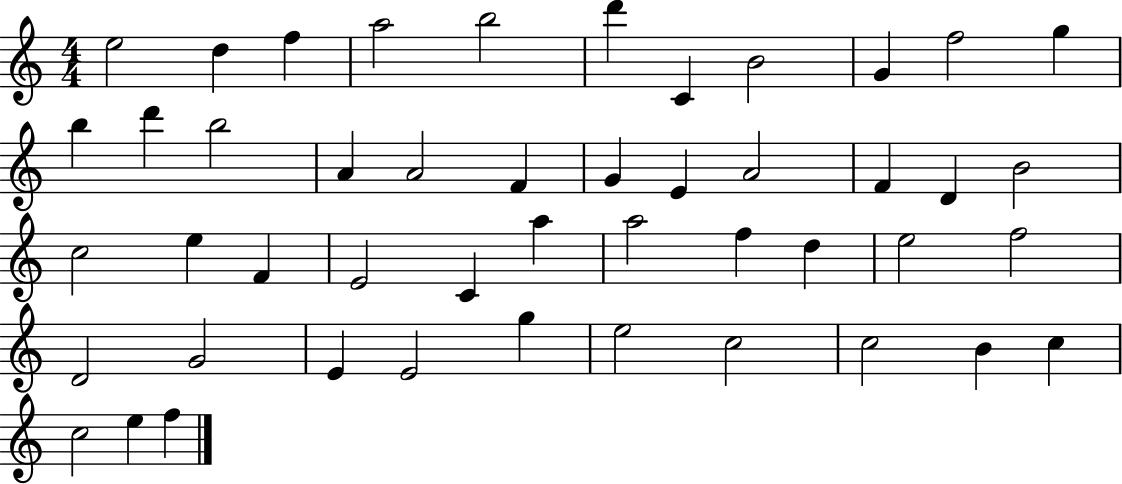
E5/h D5/q F5/q A5/h B5/h D6/q C4/q B4/h G4/q F5/h G5/q B5/q D6/q B5/h A4/q A4/h F4/q G4/q E4/q A4/h F4/q D4/q B4/h C5/h E5/q F4/q E4/h C4/q A5/q A5/h F5/q D5/q E5/h F5/h D4/h G4/h E4/q E4/h G5/q E5/h C5/h C5/h B4/q C5/q C5/h E5/q F5/q